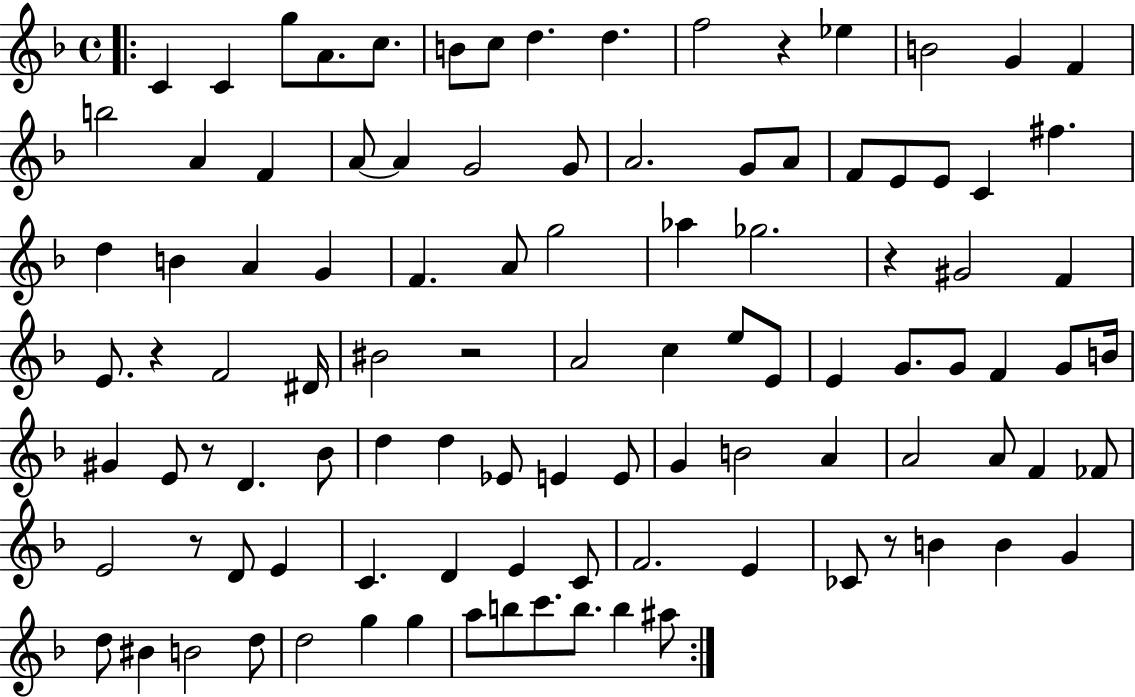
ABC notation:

X:1
T:
M:C
L:1/8
K:F
|: C2 C2 g A3/2 c3/2 | =B c d3 d3 | f4 z2 _e2 | =B4 G2 F2 |
=b4 A2 F2 | A- A2 G4 G | A6 G A | F E E C2 ^f3 |
d2 =B2 A2 G2 | F3 A g4 | _a2 _g6 | z2 ^G4 F2 |
E3/2 z2 F4 ^D/2 | ^B4 z4 | A4 c2 e E | E2 G3/2 G F2 G =B/2 |
^G2 E z D3 B | d2 d2 _E =E2 =E | G2 =B4 A2 | A4 A F2 _F |
E4 z D E2 | C3 D2 E2 C | F6 E2 | _C z =B2 =B2 G2 |
d ^B2 =B4 d | d4 g2 g2 | a =b c'3/2 =b3/2 =b2 ^a :|